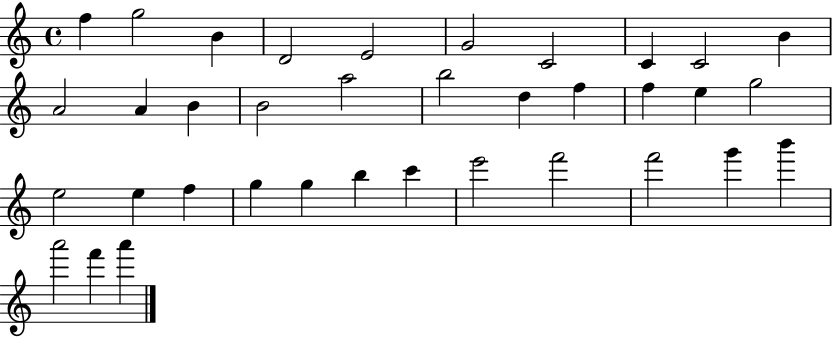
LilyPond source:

{
  \clef treble
  \time 4/4
  \defaultTimeSignature
  \key c \major
  f''4 g''2 b'4 | d'2 e'2 | g'2 c'2 | c'4 c'2 b'4 | \break a'2 a'4 b'4 | b'2 a''2 | b''2 d''4 f''4 | f''4 e''4 g''2 | \break e''2 e''4 f''4 | g''4 g''4 b''4 c'''4 | e'''2 f'''2 | f'''2 g'''4 b'''4 | \break a'''2 f'''4 a'''4 | \bar "|."
}